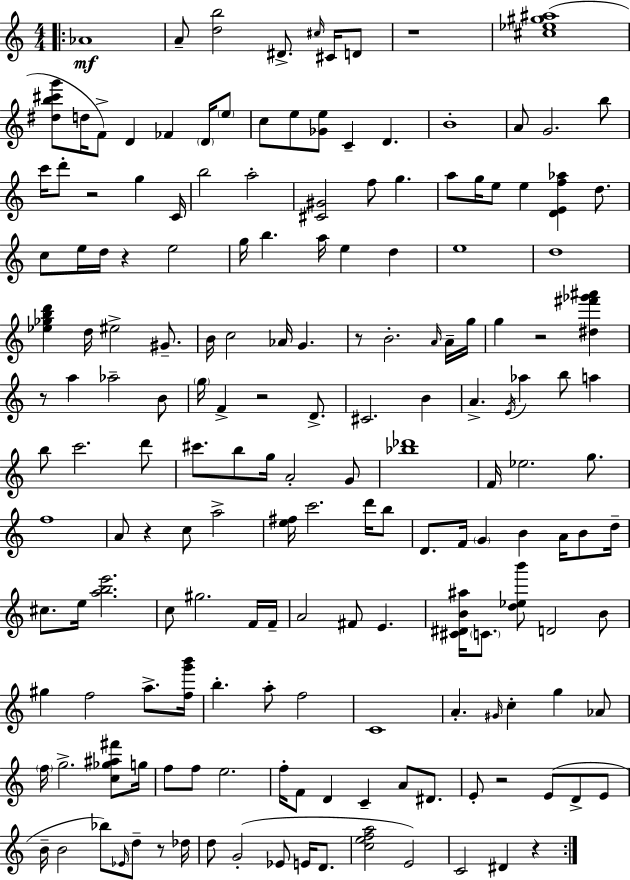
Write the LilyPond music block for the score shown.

{
  \clef treble
  \numericTimeSignature
  \time 4/4
  \key a \minor
  \repeat volta 2 { \bar ".|:" aes'1\mf | a'8-- <d'' b''>2 dis'8.-> \grace { cis''16 } cis'16 d'8 | r1 | <cis'' ees'' gis'' ais''>1( | \break <dis'' b'' cis''' g'''>8 d''16 f'8->) d'4 fes'4 \parenthesize d'16 \parenthesize e''8 | c''8 e''8 <ges' e''>8 c'4-- d'4. | b'1-. | a'8 g'2. b''8 | \break c'''16 d'''8-. r2 g''4 c'16 | b''2 a''2-. | <cis' gis'>2 f''8 g''4. | a''8 g''16 e''8 e''4 <d' e' f'' aes''>4 d''8. | \break c''8 e''16 d''16 r4 e''2 | g''16 b''4. a''16 e''4 d''4 | e''1 | d''1 | \break <ees'' ges'' b'' d'''>4 d''16 eis''2-> gis'8.-- | b'16 c''2 aes'16 g'4. | r8 b'2.-. \grace { a'16 } a'16-- g''16 | g''4 r2 <dis'' fis''' ges''' ais'''>4 | \break r8 a''4 aes''2-- b'8 | \parenthesize g''16 f'4-> r2 d'8.-> | cis'2. b'4 | a'4.-> \acciaccatura { e'16 } aes''4 b''8 a''4 | \break b''8 c'''2. d'''8 | cis'''8. b''8 g''16 a'2-. g'8 | <bes'' des'''>1 | f'16 ees''2. g''8. | \break f''1 | a'8 r4 c''8 a''2-> | <e'' fis''>16 c'''2. d'''16 b''8 | d'8. f'16 \parenthesize g'4 b'4 a'16 b'8 d''16-- | \break cis''8. e''16 <a'' b'' e'''>2. | c''8 gis''2. f'16 f'16-- | a'2 fis'8 e'4. | <cis' dis' b' ais''>16 \parenthesize c'8. <d'' ees'' b'''>8 d'2 b'8 | \break gis''4 f''2 a''8.-> <f'' g''' b'''>16 | b''4.-. a''8-. f''2 | c'1 | a'4.-. \grace { gis'16 } c''4-. g''4 aes'8 | \break \parenthesize f''16 g''2.-> <c'' ges'' ais'' fis'''>8 g''16 | f''8 f''8 e''2. | f''16-. f'8 d'4 c'4-- a'8 dis'8. | e'8-. r2 e'8( d'8-> e'8 | \break b'16-- b'2 bes''8) \grace { ees'16 } d''8-- r8 des''16 | d''8 g'2-.( ees'8 e'16 d'8. | <c'' e'' f'' a''>2 e'2) | c'2 dis'4 r4 | \break }
}